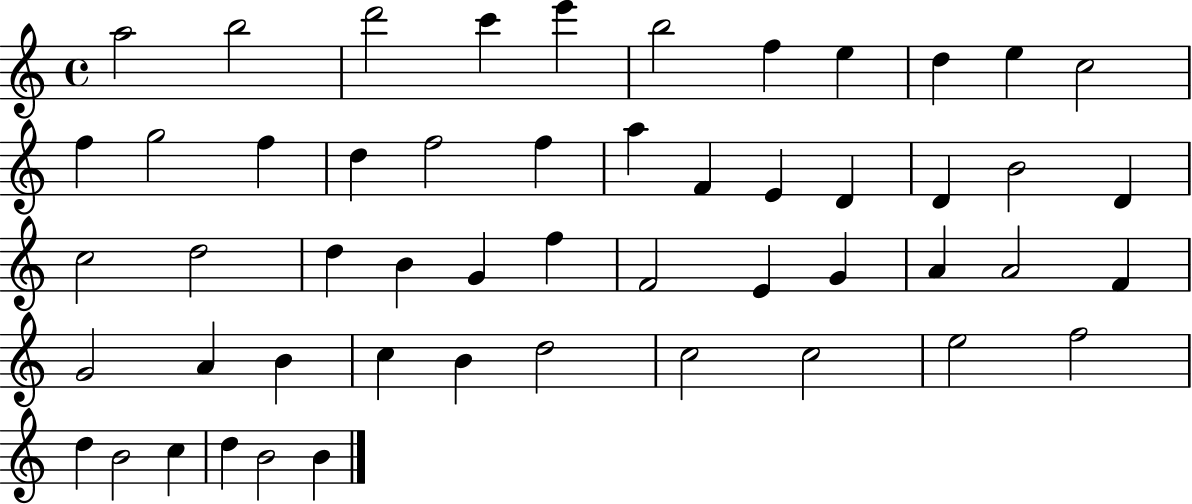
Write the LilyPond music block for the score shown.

{
  \clef treble
  \time 4/4
  \defaultTimeSignature
  \key c \major
  a''2 b''2 | d'''2 c'''4 e'''4 | b''2 f''4 e''4 | d''4 e''4 c''2 | \break f''4 g''2 f''4 | d''4 f''2 f''4 | a''4 f'4 e'4 d'4 | d'4 b'2 d'4 | \break c''2 d''2 | d''4 b'4 g'4 f''4 | f'2 e'4 g'4 | a'4 a'2 f'4 | \break g'2 a'4 b'4 | c''4 b'4 d''2 | c''2 c''2 | e''2 f''2 | \break d''4 b'2 c''4 | d''4 b'2 b'4 | \bar "|."
}